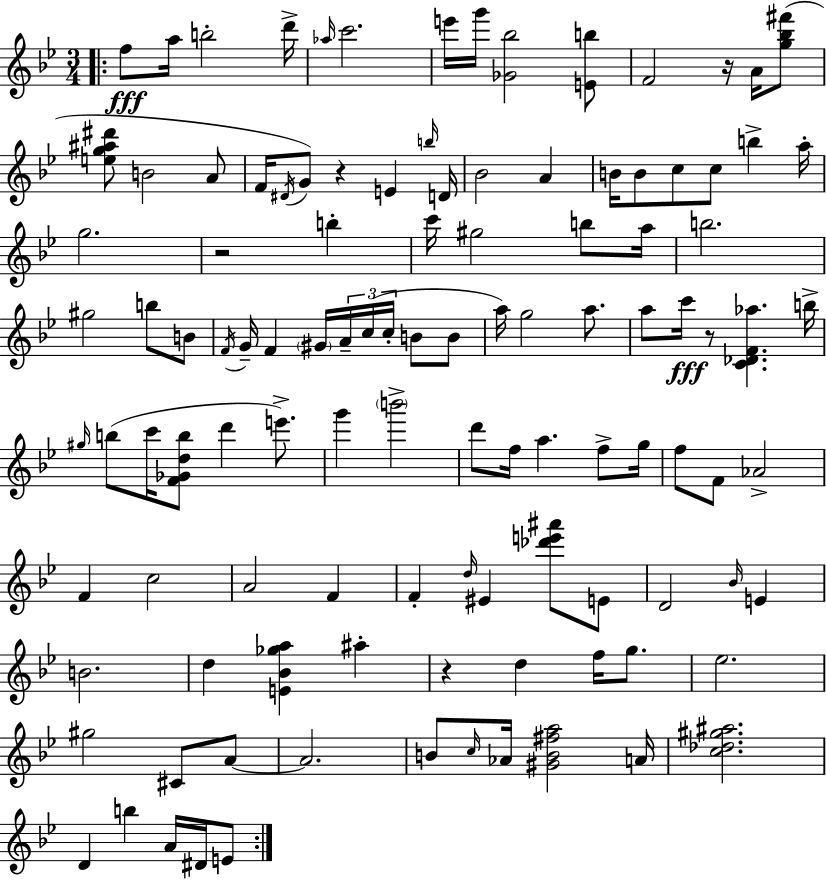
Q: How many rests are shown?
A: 5